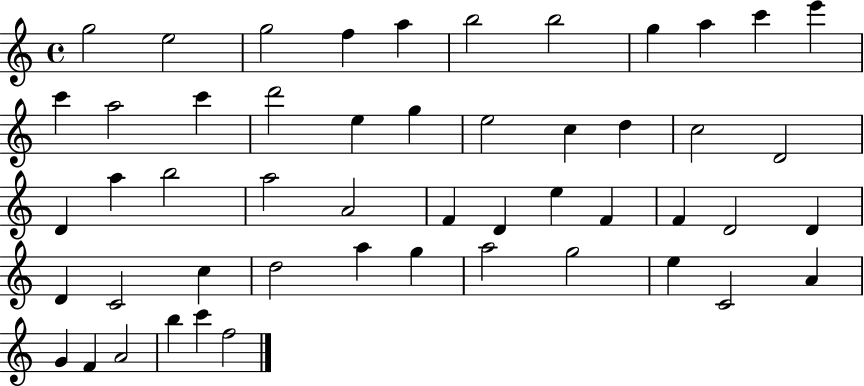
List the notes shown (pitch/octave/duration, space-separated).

G5/h E5/h G5/h F5/q A5/q B5/h B5/h G5/q A5/q C6/q E6/q C6/q A5/h C6/q D6/h E5/q G5/q E5/h C5/q D5/q C5/h D4/h D4/q A5/q B5/h A5/h A4/h F4/q D4/q E5/q F4/q F4/q D4/h D4/q D4/q C4/h C5/q D5/h A5/q G5/q A5/h G5/h E5/q C4/h A4/q G4/q F4/q A4/h B5/q C6/q F5/h